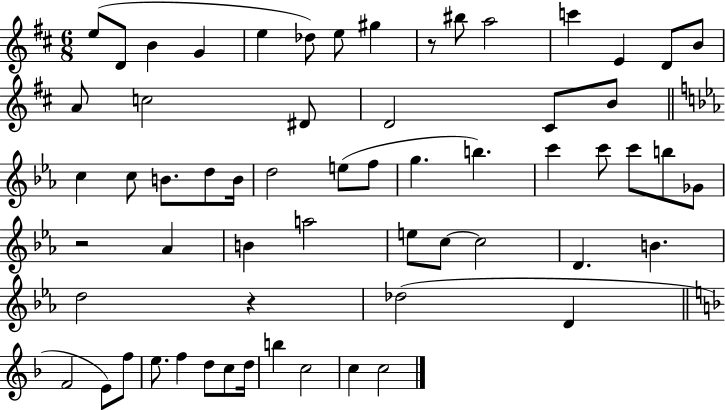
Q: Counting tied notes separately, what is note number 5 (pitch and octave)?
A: E5